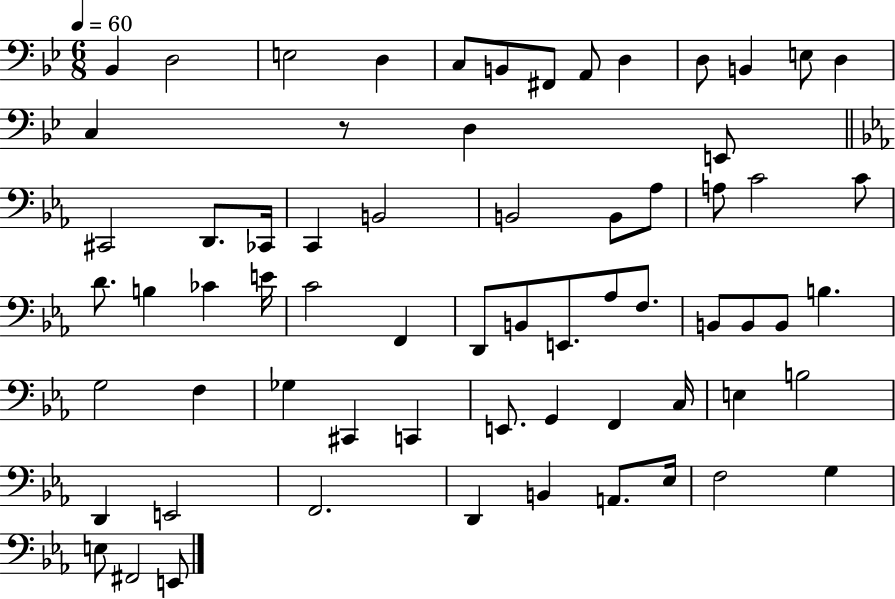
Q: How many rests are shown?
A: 1